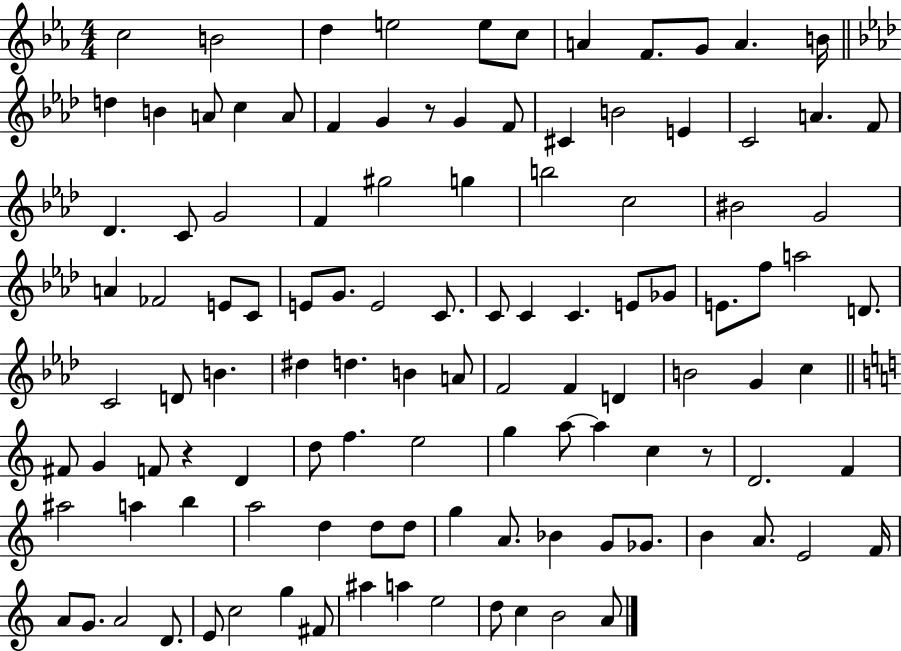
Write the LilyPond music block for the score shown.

{
  \clef treble
  \numericTimeSignature
  \time 4/4
  \key ees \major
  c''2 b'2 | d''4 e''2 e''8 c''8 | a'4 f'8. g'8 a'4. b'16 | \bar "||" \break \key f \minor d''4 b'4 a'8 c''4 a'8 | f'4 g'4 r8 g'4 f'8 | cis'4 b'2 e'4 | c'2 a'4. f'8 | \break des'4. c'8 g'2 | f'4 gis''2 g''4 | b''2 c''2 | bis'2 g'2 | \break a'4 fes'2 e'8 c'8 | e'8 g'8. e'2 c'8. | c'8 c'4 c'4. e'8 ges'8 | e'8. f''8 a''2 d'8. | \break c'2 d'8 b'4. | dis''4 d''4. b'4 a'8 | f'2 f'4 d'4 | b'2 g'4 c''4 | \break \bar "||" \break \key c \major fis'8 g'4 f'8 r4 d'4 | d''8 f''4. e''2 | g''4 a''8~ a''4 c''4 r8 | d'2. f'4 | \break ais''2 a''4 b''4 | a''2 d''4 d''8 d''8 | g''4 a'8. bes'4 g'8 ges'8. | b'4 a'8. e'2 f'16 | \break a'8 g'8. a'2 d'8. | e'8 c''2 g''4 fis'8 | ais''4 a''4 e''2 | d''8 c''4 b'2 a'8 | \break \bar "|."
}